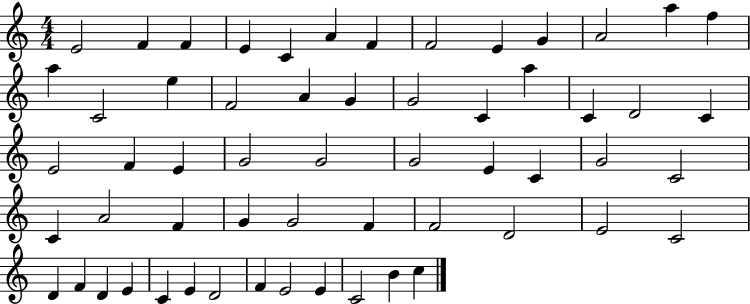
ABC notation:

X:1
T:
M:4/4
L:1/8
K:C
E4 F2 F2 | E2 C2 A2 F2 | F4 E2 G2 | A4 a2 f2 |
a2 C4 e2 | F4 A2 G2 | G4 C2 a2 | C2 D4 C2 |
E4 F2 E2 | G4 G4 | G4 E2 C2 | G4 C4 |
C2 A4 F2 | G2 G4 F2 | F4 D4 | E4 C4 |
D2 F2 D2 E2 | C2 E2 D4 | F2 E4 E2 | C4 B2 c2 |]